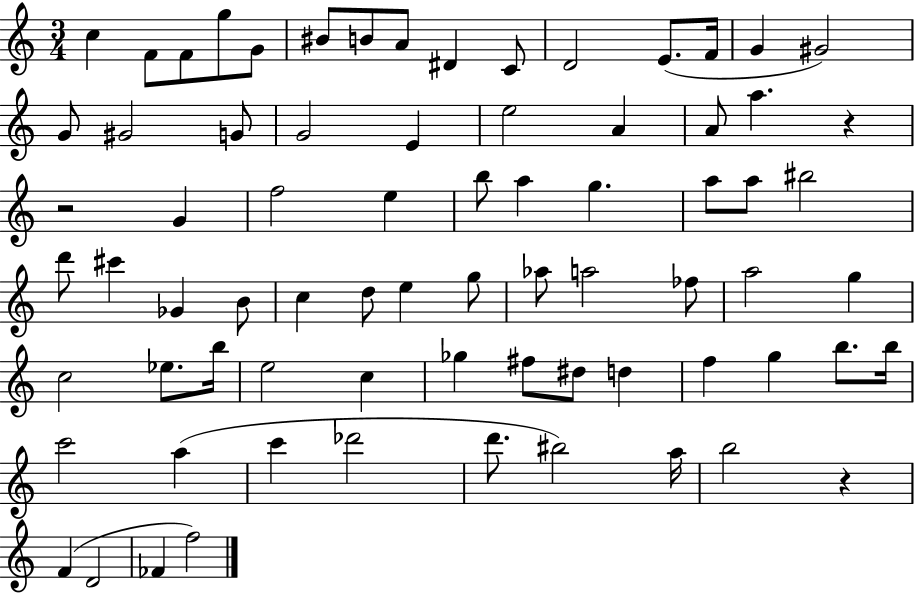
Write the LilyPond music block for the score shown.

{
  \clef treble
  \numericTimeSignature
  \time 3/4
  \key c \major
  c''4 f'8 f'8 g''8 g'8 | bis'8 b'8 a'8 dis'4 c'8 | d'2 e'8.( f'16 | g'4 gis'2) | \break g'8 gis'2 g'8 | g'2 e'4 | e''2 a'4 | a'8 a''4. r4 | \break r2 g'4 | f''2 e''4 | b''8 a''4 g''4. | a''8 a''8 bis''2 | \break d'''8 cis'''4 ges'4 b'8 | c''4 d''8 e''4 g''8 | aes''8 a''2 fes''8 | a''2 g''4 | \break c''2 ees''8. b''16 | e''2 c''4 | ges''4 fis''8 dis''8 d''4 | f''4 g''4 b''8. b''16 | \break c'''2 a''4( | c'''4 des'''2 | d'''8. bis''2) a''16 | b''2 r4 | \break f'4( d'2 | fes'4 f''2) | \bar "|."
}